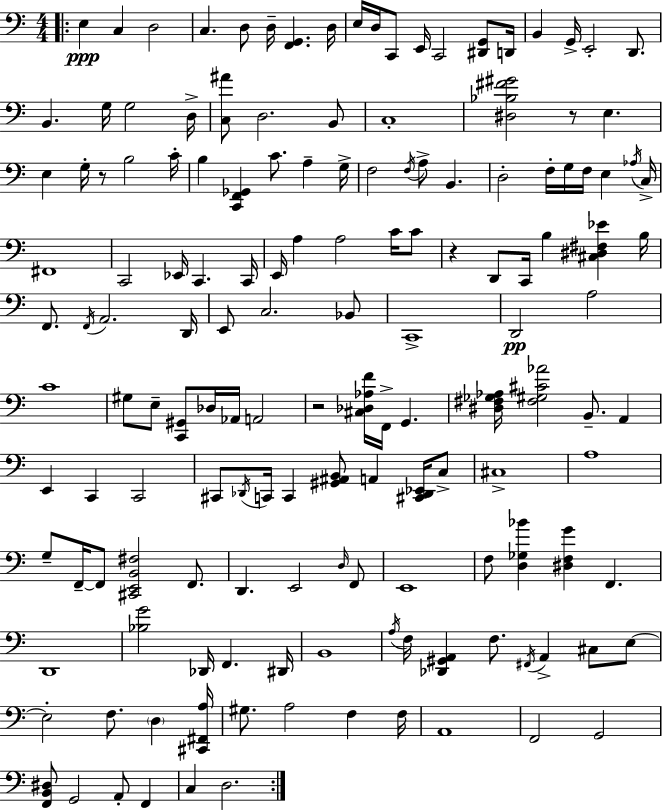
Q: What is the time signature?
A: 4/4